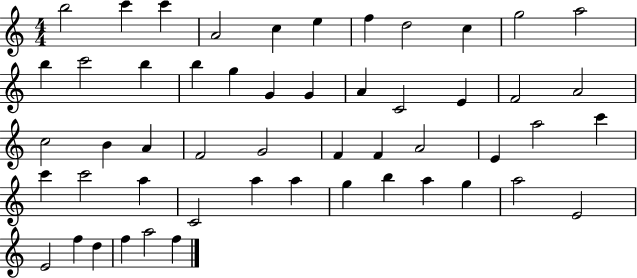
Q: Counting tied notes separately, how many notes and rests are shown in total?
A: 52